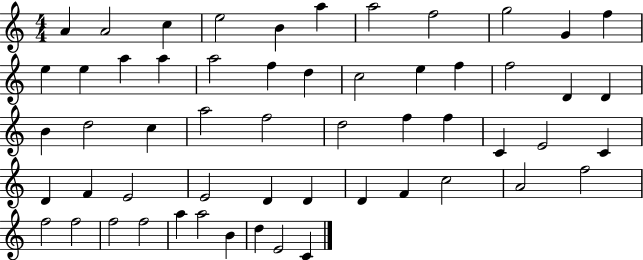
X:1
T:
M:4/4
L:1/8
K:C
A2 A4 c2 | e4 B2 a2 | a4 f4 | g4 G2 f2 |
e2 e2 a2 a2 | a4 f2 d2 | c4 e2 f2 | f4 D2 D2 |
B2 d4 c2 | a4 f4 | d4 f2 f2 | C2 E4 C2 |
D2 F2 E4 | E4 D2 D2 | D2 F2 c4 | A4 f4 |
f4 f4 | f4 f4 | a2 a4 B2 | d2 E4 C2 |]